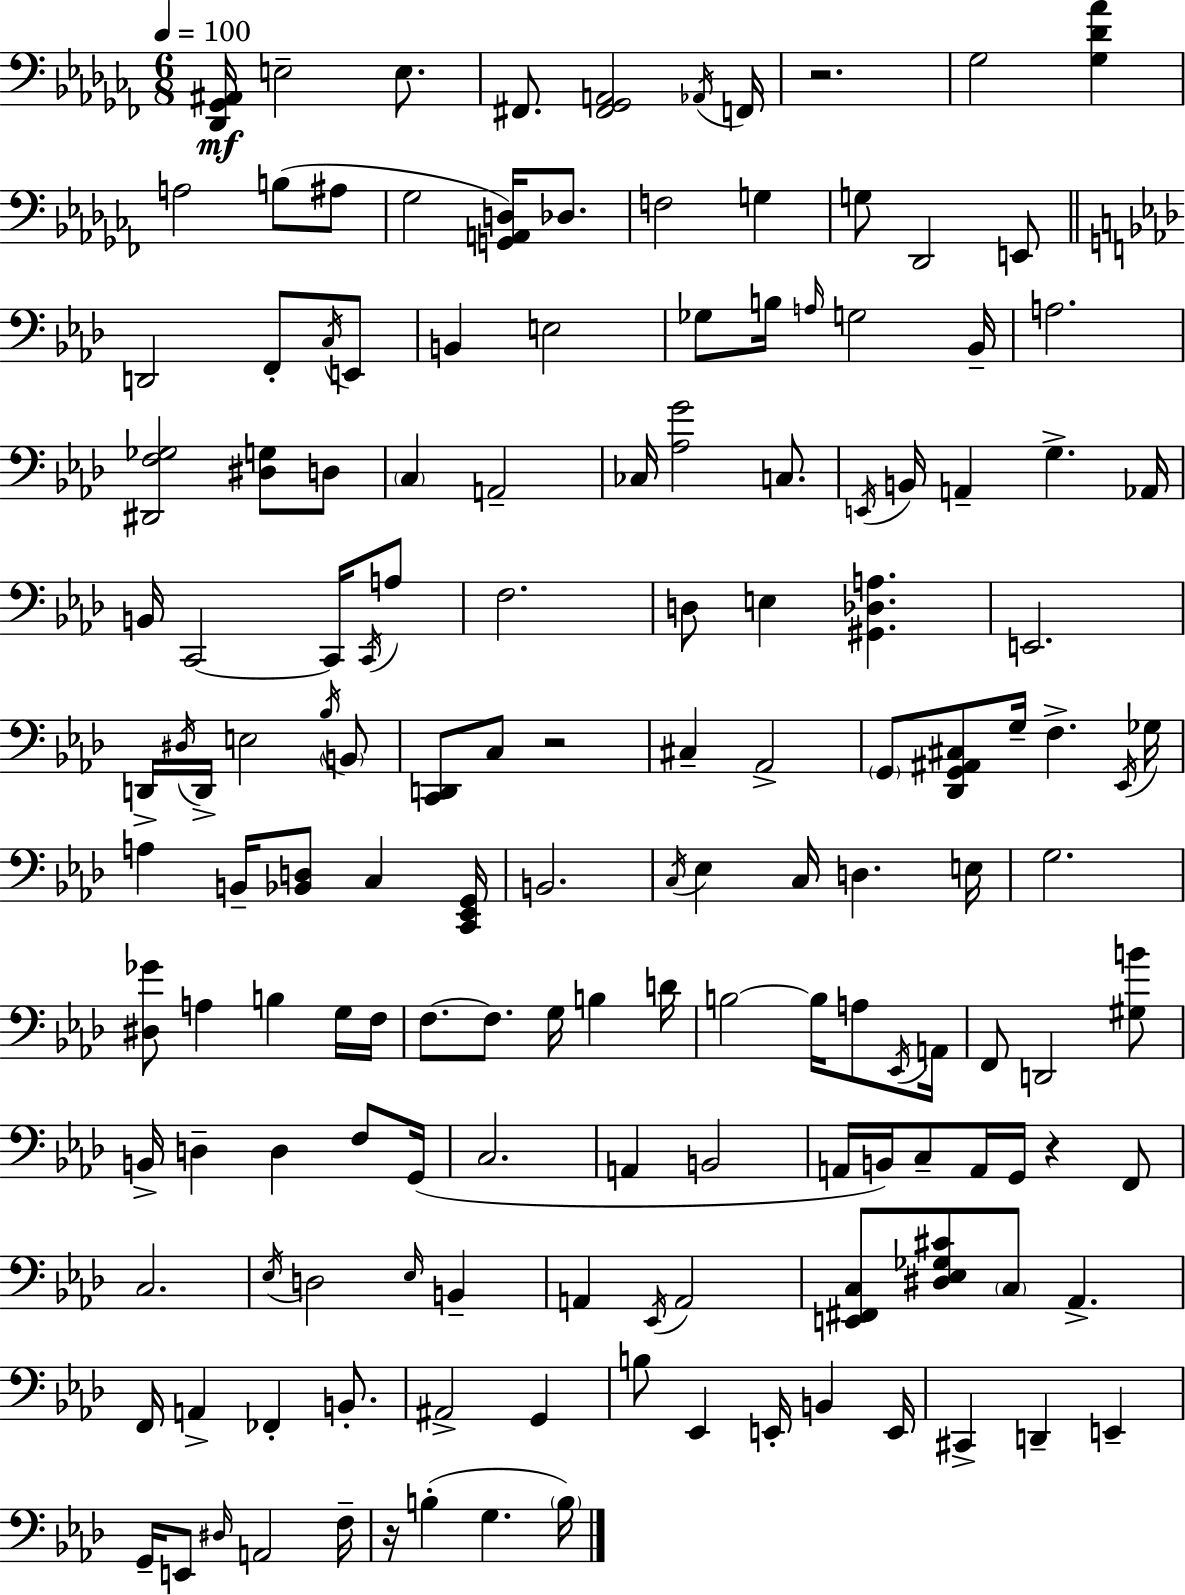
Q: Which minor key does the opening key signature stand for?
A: Ab minor